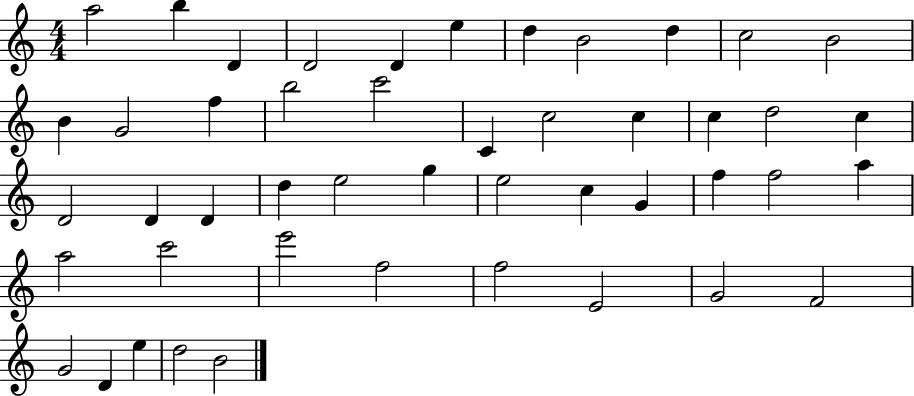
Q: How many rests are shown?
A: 0